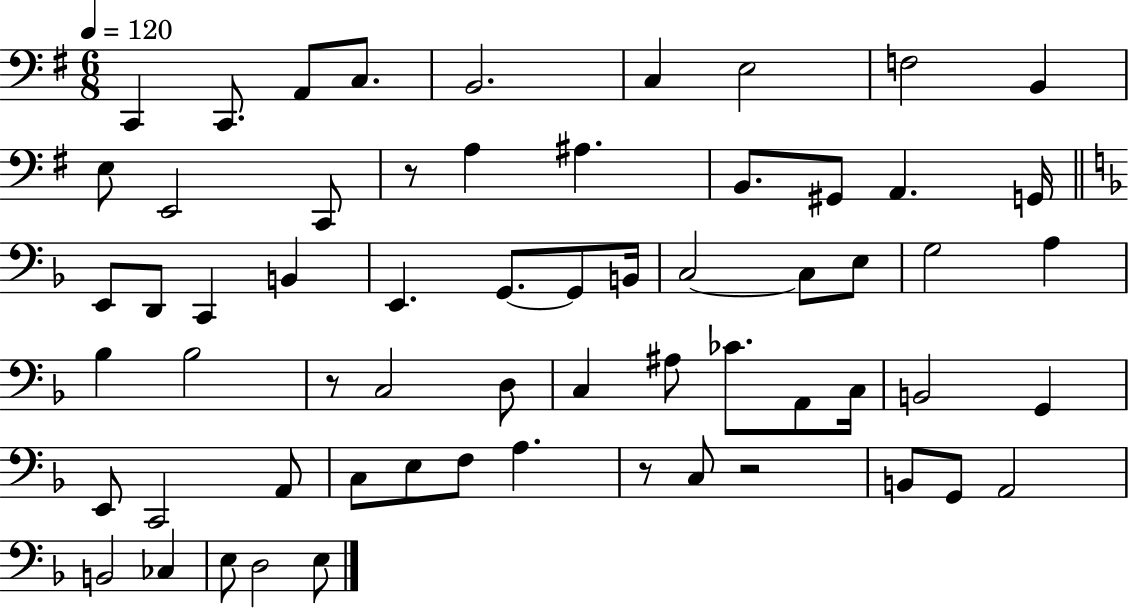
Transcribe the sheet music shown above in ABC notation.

X:1
T:
M:6/8
L:1/8
Q:1/4=120
K:G clef=bass
C,,2 C,,3/2 A,, C,3/2 | B,,6 | C,2 E,4 | =F,4 B,,2 |
E, E,,4 C,, | z A,2 ^A,3 | B,,3/2 ^G,, A,,3 =G,,/2 ||
K:Dm clef=bass
E,, D,, C,,2 =B,,2 | E,,3 G,,3/2- G,, =B,,/2 | C,4- C, E, | G,4 A,2 |
B,2 B,4 | z C,4 D, | C,2 ^A, _C3/2 =A,, =C,/2 | =B,,4 G,,2 |
E,, C,,4 A,, | C, E, F, A,3 | z C, z4 | =B,, G,, A,,4 |
=B,,4 _C,2 | E, D,4 E, |]